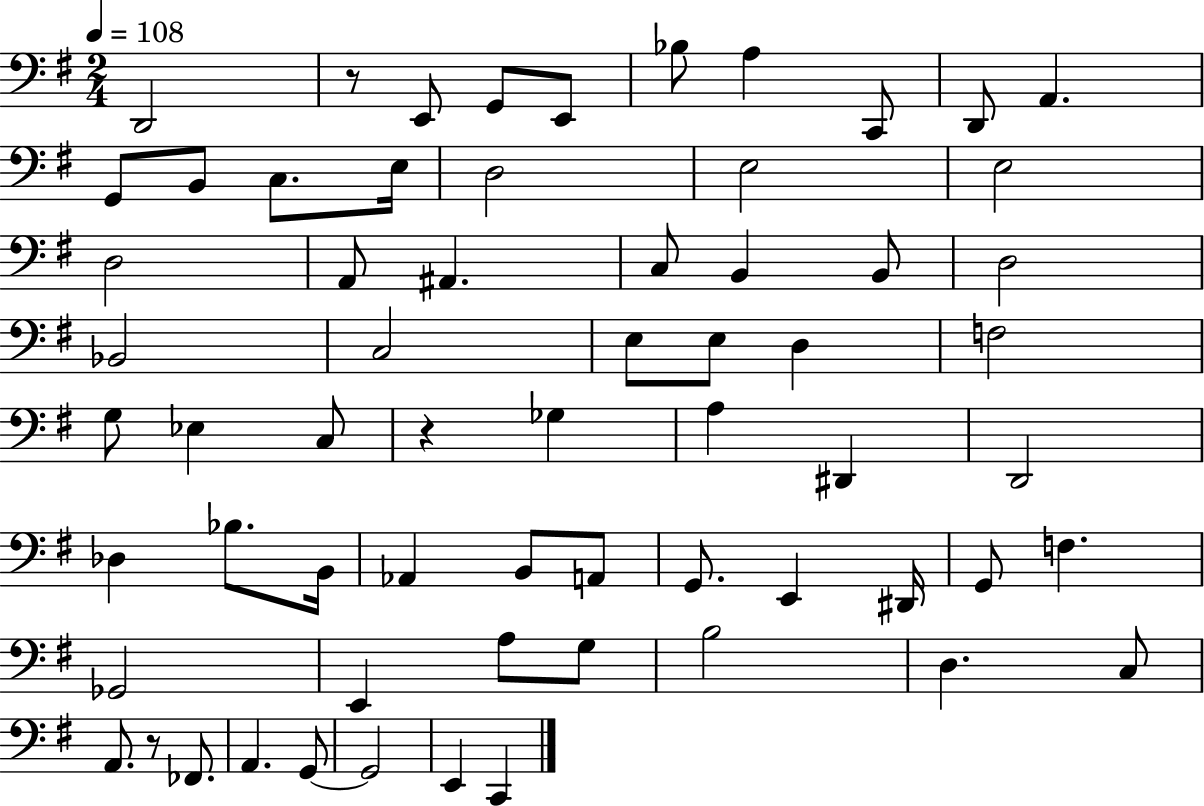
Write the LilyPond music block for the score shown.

{
  \clef bass
  \numericTimeSignature
  \time 2/4
  \key g \major
  \tempo 4 = 108
  d,2 | r8 e,8 g,8 e,8 | bes8 a4 c,8 | d,8 a,4. | \break g,8 b,8 c8. e16 | d2 | e2 | e2 | \break d2 | a,8 ais,4. | c8 b,4 b,8 | d2 | \break bes,2 | c2 | e8 e8 d4 | f2 | \break g8 ees4 c8 | r4 ges4 | a4 dis,4 | d,2 | \break des4 bes8. b,16 | aes,4 b,8 a,8 | g,8. e,4 dis,16 | g,8 f4. | \break ges,2 | e,4 a8 g8 | b2 | d4. c8 | \break a,8. r8 fes,8. | a,4. g,8~ | g,2 | e,4 c,4 | \break \bar "|."
}